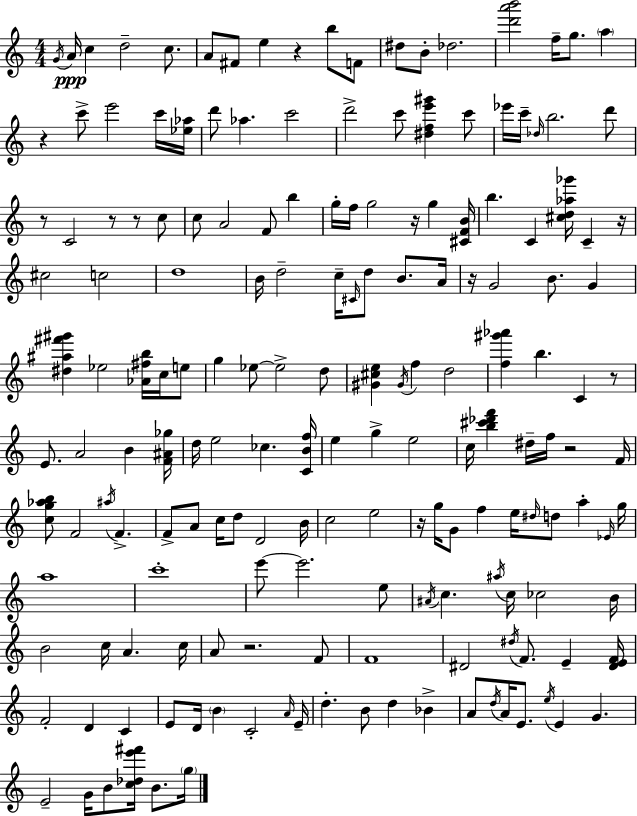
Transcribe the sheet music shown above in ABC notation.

X:1
T:
M:4/4
L:1/8
K:Am
{/G/2} !ppp!A/2 c2 !tenuto!d4 c3/2 | A ^F e2 z2 b =F | ^d .B _d6 | [d'a'b']4 !tenuto!f/2 g3/2 a2 |
z2 !accent!c' e'4 c'/2 [_e_a]/2 | d' _a3 c'4 | !accent!d'4 c' [^dfe'^g']2 c' | _e'/2 !tenuto!c'/2 {_d/2} b6 =d' |
z C4 z z c | c A4 F b2 | .g/2 f/2 g4 z/2 g2 [^CFB]/2 | b3 C2 [^cd_a_g']/2 !tenuto!=C2 z/2 |
^c4 =c4 | d8 | B/2 !tenuto!d4 !tenuto!c/2 {^C/2} d B3/2 A/2 | z/2 G4 B3/2 G2 |
[^d^a^f'^g']2 _e4 [_A^fb]/2 c/2 =e | g2 _e- !accent!_e4 d | [^G^ce]2 {/^G/2} f2 d4 | [f^g'_a']2 b3 C2 z |
E3/2 A4 B2 [F^A_g]/2 | d/2 e4 _c3 [=CBf]/2 | e2 !accent!g2 e4 | c/2 [b^c'_d'f']2 !tenuto!^d/2 f/2 z4 F/2 |
[cg_ab] F4 {/^a/2} !accent!F3 | !accent!F A c/2 d D4 B/2 | c4 e4 | z/2 g/2 G f2 e/2 {^d/2} =d .a2 {_E/2} g/2 |
a8 | .c'8 | e'- e'6 e | {/^A/2} c3 {/^a/2} c/2 _c4 B/2 |
B4 c/2 A3 c/2 | A z6 F | F8 | ^D4 {/^d/2} F3/2 !tenuto!E2 [^DEF]/2 |
.F4 D2 C2 | E D/2 B2 .C4 {A/2} !tenuto!E/2 | .d3 B d2 !accent!_B2 | A {/d/2} A/2 E3/2 {/e/2} E2 G3 |
!tenuto!E4 G/2 B [c_de'^f']/2 B3/2 g/2 |]